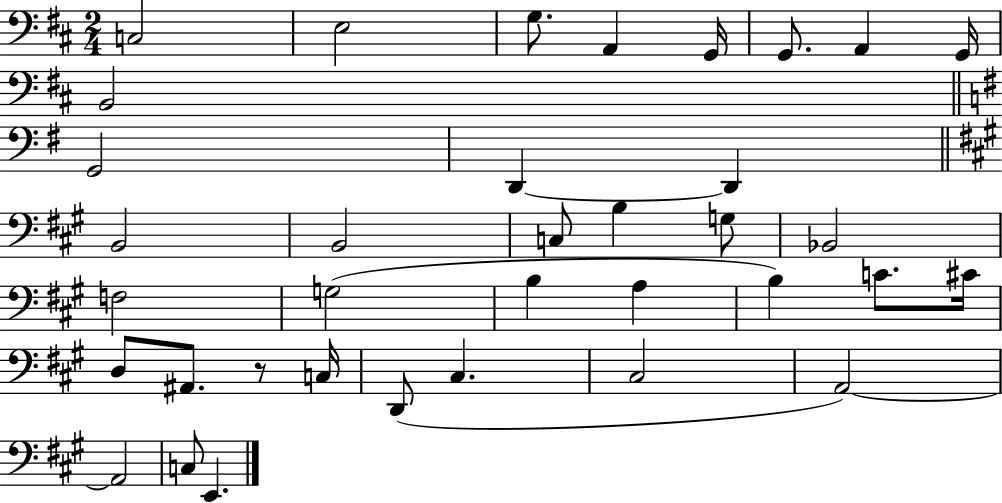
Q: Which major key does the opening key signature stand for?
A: D major